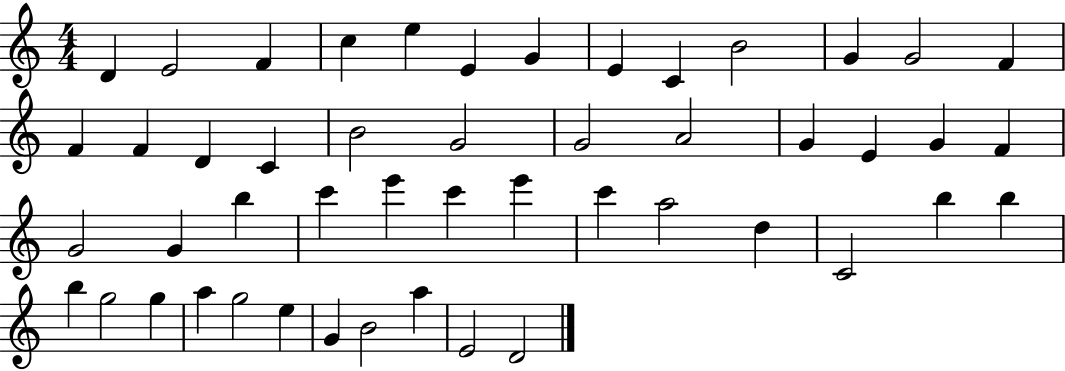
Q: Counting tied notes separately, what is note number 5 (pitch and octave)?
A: E5